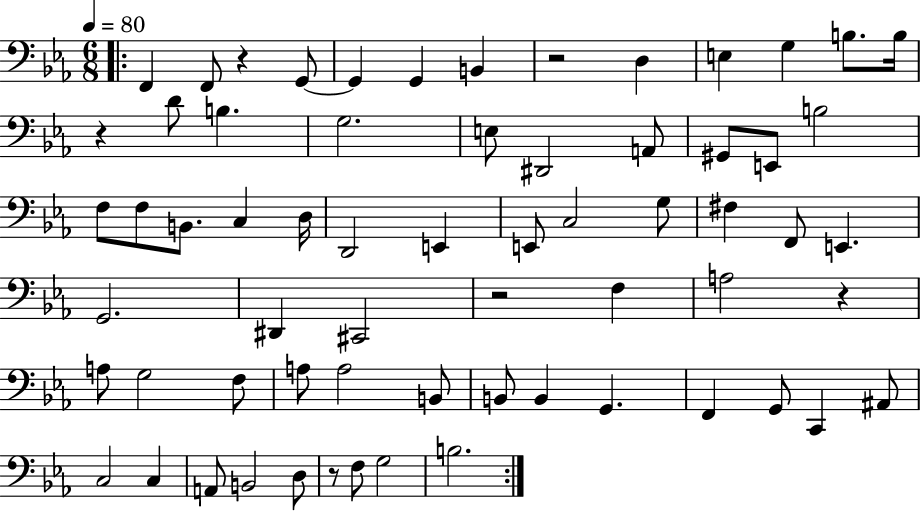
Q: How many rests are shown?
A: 6